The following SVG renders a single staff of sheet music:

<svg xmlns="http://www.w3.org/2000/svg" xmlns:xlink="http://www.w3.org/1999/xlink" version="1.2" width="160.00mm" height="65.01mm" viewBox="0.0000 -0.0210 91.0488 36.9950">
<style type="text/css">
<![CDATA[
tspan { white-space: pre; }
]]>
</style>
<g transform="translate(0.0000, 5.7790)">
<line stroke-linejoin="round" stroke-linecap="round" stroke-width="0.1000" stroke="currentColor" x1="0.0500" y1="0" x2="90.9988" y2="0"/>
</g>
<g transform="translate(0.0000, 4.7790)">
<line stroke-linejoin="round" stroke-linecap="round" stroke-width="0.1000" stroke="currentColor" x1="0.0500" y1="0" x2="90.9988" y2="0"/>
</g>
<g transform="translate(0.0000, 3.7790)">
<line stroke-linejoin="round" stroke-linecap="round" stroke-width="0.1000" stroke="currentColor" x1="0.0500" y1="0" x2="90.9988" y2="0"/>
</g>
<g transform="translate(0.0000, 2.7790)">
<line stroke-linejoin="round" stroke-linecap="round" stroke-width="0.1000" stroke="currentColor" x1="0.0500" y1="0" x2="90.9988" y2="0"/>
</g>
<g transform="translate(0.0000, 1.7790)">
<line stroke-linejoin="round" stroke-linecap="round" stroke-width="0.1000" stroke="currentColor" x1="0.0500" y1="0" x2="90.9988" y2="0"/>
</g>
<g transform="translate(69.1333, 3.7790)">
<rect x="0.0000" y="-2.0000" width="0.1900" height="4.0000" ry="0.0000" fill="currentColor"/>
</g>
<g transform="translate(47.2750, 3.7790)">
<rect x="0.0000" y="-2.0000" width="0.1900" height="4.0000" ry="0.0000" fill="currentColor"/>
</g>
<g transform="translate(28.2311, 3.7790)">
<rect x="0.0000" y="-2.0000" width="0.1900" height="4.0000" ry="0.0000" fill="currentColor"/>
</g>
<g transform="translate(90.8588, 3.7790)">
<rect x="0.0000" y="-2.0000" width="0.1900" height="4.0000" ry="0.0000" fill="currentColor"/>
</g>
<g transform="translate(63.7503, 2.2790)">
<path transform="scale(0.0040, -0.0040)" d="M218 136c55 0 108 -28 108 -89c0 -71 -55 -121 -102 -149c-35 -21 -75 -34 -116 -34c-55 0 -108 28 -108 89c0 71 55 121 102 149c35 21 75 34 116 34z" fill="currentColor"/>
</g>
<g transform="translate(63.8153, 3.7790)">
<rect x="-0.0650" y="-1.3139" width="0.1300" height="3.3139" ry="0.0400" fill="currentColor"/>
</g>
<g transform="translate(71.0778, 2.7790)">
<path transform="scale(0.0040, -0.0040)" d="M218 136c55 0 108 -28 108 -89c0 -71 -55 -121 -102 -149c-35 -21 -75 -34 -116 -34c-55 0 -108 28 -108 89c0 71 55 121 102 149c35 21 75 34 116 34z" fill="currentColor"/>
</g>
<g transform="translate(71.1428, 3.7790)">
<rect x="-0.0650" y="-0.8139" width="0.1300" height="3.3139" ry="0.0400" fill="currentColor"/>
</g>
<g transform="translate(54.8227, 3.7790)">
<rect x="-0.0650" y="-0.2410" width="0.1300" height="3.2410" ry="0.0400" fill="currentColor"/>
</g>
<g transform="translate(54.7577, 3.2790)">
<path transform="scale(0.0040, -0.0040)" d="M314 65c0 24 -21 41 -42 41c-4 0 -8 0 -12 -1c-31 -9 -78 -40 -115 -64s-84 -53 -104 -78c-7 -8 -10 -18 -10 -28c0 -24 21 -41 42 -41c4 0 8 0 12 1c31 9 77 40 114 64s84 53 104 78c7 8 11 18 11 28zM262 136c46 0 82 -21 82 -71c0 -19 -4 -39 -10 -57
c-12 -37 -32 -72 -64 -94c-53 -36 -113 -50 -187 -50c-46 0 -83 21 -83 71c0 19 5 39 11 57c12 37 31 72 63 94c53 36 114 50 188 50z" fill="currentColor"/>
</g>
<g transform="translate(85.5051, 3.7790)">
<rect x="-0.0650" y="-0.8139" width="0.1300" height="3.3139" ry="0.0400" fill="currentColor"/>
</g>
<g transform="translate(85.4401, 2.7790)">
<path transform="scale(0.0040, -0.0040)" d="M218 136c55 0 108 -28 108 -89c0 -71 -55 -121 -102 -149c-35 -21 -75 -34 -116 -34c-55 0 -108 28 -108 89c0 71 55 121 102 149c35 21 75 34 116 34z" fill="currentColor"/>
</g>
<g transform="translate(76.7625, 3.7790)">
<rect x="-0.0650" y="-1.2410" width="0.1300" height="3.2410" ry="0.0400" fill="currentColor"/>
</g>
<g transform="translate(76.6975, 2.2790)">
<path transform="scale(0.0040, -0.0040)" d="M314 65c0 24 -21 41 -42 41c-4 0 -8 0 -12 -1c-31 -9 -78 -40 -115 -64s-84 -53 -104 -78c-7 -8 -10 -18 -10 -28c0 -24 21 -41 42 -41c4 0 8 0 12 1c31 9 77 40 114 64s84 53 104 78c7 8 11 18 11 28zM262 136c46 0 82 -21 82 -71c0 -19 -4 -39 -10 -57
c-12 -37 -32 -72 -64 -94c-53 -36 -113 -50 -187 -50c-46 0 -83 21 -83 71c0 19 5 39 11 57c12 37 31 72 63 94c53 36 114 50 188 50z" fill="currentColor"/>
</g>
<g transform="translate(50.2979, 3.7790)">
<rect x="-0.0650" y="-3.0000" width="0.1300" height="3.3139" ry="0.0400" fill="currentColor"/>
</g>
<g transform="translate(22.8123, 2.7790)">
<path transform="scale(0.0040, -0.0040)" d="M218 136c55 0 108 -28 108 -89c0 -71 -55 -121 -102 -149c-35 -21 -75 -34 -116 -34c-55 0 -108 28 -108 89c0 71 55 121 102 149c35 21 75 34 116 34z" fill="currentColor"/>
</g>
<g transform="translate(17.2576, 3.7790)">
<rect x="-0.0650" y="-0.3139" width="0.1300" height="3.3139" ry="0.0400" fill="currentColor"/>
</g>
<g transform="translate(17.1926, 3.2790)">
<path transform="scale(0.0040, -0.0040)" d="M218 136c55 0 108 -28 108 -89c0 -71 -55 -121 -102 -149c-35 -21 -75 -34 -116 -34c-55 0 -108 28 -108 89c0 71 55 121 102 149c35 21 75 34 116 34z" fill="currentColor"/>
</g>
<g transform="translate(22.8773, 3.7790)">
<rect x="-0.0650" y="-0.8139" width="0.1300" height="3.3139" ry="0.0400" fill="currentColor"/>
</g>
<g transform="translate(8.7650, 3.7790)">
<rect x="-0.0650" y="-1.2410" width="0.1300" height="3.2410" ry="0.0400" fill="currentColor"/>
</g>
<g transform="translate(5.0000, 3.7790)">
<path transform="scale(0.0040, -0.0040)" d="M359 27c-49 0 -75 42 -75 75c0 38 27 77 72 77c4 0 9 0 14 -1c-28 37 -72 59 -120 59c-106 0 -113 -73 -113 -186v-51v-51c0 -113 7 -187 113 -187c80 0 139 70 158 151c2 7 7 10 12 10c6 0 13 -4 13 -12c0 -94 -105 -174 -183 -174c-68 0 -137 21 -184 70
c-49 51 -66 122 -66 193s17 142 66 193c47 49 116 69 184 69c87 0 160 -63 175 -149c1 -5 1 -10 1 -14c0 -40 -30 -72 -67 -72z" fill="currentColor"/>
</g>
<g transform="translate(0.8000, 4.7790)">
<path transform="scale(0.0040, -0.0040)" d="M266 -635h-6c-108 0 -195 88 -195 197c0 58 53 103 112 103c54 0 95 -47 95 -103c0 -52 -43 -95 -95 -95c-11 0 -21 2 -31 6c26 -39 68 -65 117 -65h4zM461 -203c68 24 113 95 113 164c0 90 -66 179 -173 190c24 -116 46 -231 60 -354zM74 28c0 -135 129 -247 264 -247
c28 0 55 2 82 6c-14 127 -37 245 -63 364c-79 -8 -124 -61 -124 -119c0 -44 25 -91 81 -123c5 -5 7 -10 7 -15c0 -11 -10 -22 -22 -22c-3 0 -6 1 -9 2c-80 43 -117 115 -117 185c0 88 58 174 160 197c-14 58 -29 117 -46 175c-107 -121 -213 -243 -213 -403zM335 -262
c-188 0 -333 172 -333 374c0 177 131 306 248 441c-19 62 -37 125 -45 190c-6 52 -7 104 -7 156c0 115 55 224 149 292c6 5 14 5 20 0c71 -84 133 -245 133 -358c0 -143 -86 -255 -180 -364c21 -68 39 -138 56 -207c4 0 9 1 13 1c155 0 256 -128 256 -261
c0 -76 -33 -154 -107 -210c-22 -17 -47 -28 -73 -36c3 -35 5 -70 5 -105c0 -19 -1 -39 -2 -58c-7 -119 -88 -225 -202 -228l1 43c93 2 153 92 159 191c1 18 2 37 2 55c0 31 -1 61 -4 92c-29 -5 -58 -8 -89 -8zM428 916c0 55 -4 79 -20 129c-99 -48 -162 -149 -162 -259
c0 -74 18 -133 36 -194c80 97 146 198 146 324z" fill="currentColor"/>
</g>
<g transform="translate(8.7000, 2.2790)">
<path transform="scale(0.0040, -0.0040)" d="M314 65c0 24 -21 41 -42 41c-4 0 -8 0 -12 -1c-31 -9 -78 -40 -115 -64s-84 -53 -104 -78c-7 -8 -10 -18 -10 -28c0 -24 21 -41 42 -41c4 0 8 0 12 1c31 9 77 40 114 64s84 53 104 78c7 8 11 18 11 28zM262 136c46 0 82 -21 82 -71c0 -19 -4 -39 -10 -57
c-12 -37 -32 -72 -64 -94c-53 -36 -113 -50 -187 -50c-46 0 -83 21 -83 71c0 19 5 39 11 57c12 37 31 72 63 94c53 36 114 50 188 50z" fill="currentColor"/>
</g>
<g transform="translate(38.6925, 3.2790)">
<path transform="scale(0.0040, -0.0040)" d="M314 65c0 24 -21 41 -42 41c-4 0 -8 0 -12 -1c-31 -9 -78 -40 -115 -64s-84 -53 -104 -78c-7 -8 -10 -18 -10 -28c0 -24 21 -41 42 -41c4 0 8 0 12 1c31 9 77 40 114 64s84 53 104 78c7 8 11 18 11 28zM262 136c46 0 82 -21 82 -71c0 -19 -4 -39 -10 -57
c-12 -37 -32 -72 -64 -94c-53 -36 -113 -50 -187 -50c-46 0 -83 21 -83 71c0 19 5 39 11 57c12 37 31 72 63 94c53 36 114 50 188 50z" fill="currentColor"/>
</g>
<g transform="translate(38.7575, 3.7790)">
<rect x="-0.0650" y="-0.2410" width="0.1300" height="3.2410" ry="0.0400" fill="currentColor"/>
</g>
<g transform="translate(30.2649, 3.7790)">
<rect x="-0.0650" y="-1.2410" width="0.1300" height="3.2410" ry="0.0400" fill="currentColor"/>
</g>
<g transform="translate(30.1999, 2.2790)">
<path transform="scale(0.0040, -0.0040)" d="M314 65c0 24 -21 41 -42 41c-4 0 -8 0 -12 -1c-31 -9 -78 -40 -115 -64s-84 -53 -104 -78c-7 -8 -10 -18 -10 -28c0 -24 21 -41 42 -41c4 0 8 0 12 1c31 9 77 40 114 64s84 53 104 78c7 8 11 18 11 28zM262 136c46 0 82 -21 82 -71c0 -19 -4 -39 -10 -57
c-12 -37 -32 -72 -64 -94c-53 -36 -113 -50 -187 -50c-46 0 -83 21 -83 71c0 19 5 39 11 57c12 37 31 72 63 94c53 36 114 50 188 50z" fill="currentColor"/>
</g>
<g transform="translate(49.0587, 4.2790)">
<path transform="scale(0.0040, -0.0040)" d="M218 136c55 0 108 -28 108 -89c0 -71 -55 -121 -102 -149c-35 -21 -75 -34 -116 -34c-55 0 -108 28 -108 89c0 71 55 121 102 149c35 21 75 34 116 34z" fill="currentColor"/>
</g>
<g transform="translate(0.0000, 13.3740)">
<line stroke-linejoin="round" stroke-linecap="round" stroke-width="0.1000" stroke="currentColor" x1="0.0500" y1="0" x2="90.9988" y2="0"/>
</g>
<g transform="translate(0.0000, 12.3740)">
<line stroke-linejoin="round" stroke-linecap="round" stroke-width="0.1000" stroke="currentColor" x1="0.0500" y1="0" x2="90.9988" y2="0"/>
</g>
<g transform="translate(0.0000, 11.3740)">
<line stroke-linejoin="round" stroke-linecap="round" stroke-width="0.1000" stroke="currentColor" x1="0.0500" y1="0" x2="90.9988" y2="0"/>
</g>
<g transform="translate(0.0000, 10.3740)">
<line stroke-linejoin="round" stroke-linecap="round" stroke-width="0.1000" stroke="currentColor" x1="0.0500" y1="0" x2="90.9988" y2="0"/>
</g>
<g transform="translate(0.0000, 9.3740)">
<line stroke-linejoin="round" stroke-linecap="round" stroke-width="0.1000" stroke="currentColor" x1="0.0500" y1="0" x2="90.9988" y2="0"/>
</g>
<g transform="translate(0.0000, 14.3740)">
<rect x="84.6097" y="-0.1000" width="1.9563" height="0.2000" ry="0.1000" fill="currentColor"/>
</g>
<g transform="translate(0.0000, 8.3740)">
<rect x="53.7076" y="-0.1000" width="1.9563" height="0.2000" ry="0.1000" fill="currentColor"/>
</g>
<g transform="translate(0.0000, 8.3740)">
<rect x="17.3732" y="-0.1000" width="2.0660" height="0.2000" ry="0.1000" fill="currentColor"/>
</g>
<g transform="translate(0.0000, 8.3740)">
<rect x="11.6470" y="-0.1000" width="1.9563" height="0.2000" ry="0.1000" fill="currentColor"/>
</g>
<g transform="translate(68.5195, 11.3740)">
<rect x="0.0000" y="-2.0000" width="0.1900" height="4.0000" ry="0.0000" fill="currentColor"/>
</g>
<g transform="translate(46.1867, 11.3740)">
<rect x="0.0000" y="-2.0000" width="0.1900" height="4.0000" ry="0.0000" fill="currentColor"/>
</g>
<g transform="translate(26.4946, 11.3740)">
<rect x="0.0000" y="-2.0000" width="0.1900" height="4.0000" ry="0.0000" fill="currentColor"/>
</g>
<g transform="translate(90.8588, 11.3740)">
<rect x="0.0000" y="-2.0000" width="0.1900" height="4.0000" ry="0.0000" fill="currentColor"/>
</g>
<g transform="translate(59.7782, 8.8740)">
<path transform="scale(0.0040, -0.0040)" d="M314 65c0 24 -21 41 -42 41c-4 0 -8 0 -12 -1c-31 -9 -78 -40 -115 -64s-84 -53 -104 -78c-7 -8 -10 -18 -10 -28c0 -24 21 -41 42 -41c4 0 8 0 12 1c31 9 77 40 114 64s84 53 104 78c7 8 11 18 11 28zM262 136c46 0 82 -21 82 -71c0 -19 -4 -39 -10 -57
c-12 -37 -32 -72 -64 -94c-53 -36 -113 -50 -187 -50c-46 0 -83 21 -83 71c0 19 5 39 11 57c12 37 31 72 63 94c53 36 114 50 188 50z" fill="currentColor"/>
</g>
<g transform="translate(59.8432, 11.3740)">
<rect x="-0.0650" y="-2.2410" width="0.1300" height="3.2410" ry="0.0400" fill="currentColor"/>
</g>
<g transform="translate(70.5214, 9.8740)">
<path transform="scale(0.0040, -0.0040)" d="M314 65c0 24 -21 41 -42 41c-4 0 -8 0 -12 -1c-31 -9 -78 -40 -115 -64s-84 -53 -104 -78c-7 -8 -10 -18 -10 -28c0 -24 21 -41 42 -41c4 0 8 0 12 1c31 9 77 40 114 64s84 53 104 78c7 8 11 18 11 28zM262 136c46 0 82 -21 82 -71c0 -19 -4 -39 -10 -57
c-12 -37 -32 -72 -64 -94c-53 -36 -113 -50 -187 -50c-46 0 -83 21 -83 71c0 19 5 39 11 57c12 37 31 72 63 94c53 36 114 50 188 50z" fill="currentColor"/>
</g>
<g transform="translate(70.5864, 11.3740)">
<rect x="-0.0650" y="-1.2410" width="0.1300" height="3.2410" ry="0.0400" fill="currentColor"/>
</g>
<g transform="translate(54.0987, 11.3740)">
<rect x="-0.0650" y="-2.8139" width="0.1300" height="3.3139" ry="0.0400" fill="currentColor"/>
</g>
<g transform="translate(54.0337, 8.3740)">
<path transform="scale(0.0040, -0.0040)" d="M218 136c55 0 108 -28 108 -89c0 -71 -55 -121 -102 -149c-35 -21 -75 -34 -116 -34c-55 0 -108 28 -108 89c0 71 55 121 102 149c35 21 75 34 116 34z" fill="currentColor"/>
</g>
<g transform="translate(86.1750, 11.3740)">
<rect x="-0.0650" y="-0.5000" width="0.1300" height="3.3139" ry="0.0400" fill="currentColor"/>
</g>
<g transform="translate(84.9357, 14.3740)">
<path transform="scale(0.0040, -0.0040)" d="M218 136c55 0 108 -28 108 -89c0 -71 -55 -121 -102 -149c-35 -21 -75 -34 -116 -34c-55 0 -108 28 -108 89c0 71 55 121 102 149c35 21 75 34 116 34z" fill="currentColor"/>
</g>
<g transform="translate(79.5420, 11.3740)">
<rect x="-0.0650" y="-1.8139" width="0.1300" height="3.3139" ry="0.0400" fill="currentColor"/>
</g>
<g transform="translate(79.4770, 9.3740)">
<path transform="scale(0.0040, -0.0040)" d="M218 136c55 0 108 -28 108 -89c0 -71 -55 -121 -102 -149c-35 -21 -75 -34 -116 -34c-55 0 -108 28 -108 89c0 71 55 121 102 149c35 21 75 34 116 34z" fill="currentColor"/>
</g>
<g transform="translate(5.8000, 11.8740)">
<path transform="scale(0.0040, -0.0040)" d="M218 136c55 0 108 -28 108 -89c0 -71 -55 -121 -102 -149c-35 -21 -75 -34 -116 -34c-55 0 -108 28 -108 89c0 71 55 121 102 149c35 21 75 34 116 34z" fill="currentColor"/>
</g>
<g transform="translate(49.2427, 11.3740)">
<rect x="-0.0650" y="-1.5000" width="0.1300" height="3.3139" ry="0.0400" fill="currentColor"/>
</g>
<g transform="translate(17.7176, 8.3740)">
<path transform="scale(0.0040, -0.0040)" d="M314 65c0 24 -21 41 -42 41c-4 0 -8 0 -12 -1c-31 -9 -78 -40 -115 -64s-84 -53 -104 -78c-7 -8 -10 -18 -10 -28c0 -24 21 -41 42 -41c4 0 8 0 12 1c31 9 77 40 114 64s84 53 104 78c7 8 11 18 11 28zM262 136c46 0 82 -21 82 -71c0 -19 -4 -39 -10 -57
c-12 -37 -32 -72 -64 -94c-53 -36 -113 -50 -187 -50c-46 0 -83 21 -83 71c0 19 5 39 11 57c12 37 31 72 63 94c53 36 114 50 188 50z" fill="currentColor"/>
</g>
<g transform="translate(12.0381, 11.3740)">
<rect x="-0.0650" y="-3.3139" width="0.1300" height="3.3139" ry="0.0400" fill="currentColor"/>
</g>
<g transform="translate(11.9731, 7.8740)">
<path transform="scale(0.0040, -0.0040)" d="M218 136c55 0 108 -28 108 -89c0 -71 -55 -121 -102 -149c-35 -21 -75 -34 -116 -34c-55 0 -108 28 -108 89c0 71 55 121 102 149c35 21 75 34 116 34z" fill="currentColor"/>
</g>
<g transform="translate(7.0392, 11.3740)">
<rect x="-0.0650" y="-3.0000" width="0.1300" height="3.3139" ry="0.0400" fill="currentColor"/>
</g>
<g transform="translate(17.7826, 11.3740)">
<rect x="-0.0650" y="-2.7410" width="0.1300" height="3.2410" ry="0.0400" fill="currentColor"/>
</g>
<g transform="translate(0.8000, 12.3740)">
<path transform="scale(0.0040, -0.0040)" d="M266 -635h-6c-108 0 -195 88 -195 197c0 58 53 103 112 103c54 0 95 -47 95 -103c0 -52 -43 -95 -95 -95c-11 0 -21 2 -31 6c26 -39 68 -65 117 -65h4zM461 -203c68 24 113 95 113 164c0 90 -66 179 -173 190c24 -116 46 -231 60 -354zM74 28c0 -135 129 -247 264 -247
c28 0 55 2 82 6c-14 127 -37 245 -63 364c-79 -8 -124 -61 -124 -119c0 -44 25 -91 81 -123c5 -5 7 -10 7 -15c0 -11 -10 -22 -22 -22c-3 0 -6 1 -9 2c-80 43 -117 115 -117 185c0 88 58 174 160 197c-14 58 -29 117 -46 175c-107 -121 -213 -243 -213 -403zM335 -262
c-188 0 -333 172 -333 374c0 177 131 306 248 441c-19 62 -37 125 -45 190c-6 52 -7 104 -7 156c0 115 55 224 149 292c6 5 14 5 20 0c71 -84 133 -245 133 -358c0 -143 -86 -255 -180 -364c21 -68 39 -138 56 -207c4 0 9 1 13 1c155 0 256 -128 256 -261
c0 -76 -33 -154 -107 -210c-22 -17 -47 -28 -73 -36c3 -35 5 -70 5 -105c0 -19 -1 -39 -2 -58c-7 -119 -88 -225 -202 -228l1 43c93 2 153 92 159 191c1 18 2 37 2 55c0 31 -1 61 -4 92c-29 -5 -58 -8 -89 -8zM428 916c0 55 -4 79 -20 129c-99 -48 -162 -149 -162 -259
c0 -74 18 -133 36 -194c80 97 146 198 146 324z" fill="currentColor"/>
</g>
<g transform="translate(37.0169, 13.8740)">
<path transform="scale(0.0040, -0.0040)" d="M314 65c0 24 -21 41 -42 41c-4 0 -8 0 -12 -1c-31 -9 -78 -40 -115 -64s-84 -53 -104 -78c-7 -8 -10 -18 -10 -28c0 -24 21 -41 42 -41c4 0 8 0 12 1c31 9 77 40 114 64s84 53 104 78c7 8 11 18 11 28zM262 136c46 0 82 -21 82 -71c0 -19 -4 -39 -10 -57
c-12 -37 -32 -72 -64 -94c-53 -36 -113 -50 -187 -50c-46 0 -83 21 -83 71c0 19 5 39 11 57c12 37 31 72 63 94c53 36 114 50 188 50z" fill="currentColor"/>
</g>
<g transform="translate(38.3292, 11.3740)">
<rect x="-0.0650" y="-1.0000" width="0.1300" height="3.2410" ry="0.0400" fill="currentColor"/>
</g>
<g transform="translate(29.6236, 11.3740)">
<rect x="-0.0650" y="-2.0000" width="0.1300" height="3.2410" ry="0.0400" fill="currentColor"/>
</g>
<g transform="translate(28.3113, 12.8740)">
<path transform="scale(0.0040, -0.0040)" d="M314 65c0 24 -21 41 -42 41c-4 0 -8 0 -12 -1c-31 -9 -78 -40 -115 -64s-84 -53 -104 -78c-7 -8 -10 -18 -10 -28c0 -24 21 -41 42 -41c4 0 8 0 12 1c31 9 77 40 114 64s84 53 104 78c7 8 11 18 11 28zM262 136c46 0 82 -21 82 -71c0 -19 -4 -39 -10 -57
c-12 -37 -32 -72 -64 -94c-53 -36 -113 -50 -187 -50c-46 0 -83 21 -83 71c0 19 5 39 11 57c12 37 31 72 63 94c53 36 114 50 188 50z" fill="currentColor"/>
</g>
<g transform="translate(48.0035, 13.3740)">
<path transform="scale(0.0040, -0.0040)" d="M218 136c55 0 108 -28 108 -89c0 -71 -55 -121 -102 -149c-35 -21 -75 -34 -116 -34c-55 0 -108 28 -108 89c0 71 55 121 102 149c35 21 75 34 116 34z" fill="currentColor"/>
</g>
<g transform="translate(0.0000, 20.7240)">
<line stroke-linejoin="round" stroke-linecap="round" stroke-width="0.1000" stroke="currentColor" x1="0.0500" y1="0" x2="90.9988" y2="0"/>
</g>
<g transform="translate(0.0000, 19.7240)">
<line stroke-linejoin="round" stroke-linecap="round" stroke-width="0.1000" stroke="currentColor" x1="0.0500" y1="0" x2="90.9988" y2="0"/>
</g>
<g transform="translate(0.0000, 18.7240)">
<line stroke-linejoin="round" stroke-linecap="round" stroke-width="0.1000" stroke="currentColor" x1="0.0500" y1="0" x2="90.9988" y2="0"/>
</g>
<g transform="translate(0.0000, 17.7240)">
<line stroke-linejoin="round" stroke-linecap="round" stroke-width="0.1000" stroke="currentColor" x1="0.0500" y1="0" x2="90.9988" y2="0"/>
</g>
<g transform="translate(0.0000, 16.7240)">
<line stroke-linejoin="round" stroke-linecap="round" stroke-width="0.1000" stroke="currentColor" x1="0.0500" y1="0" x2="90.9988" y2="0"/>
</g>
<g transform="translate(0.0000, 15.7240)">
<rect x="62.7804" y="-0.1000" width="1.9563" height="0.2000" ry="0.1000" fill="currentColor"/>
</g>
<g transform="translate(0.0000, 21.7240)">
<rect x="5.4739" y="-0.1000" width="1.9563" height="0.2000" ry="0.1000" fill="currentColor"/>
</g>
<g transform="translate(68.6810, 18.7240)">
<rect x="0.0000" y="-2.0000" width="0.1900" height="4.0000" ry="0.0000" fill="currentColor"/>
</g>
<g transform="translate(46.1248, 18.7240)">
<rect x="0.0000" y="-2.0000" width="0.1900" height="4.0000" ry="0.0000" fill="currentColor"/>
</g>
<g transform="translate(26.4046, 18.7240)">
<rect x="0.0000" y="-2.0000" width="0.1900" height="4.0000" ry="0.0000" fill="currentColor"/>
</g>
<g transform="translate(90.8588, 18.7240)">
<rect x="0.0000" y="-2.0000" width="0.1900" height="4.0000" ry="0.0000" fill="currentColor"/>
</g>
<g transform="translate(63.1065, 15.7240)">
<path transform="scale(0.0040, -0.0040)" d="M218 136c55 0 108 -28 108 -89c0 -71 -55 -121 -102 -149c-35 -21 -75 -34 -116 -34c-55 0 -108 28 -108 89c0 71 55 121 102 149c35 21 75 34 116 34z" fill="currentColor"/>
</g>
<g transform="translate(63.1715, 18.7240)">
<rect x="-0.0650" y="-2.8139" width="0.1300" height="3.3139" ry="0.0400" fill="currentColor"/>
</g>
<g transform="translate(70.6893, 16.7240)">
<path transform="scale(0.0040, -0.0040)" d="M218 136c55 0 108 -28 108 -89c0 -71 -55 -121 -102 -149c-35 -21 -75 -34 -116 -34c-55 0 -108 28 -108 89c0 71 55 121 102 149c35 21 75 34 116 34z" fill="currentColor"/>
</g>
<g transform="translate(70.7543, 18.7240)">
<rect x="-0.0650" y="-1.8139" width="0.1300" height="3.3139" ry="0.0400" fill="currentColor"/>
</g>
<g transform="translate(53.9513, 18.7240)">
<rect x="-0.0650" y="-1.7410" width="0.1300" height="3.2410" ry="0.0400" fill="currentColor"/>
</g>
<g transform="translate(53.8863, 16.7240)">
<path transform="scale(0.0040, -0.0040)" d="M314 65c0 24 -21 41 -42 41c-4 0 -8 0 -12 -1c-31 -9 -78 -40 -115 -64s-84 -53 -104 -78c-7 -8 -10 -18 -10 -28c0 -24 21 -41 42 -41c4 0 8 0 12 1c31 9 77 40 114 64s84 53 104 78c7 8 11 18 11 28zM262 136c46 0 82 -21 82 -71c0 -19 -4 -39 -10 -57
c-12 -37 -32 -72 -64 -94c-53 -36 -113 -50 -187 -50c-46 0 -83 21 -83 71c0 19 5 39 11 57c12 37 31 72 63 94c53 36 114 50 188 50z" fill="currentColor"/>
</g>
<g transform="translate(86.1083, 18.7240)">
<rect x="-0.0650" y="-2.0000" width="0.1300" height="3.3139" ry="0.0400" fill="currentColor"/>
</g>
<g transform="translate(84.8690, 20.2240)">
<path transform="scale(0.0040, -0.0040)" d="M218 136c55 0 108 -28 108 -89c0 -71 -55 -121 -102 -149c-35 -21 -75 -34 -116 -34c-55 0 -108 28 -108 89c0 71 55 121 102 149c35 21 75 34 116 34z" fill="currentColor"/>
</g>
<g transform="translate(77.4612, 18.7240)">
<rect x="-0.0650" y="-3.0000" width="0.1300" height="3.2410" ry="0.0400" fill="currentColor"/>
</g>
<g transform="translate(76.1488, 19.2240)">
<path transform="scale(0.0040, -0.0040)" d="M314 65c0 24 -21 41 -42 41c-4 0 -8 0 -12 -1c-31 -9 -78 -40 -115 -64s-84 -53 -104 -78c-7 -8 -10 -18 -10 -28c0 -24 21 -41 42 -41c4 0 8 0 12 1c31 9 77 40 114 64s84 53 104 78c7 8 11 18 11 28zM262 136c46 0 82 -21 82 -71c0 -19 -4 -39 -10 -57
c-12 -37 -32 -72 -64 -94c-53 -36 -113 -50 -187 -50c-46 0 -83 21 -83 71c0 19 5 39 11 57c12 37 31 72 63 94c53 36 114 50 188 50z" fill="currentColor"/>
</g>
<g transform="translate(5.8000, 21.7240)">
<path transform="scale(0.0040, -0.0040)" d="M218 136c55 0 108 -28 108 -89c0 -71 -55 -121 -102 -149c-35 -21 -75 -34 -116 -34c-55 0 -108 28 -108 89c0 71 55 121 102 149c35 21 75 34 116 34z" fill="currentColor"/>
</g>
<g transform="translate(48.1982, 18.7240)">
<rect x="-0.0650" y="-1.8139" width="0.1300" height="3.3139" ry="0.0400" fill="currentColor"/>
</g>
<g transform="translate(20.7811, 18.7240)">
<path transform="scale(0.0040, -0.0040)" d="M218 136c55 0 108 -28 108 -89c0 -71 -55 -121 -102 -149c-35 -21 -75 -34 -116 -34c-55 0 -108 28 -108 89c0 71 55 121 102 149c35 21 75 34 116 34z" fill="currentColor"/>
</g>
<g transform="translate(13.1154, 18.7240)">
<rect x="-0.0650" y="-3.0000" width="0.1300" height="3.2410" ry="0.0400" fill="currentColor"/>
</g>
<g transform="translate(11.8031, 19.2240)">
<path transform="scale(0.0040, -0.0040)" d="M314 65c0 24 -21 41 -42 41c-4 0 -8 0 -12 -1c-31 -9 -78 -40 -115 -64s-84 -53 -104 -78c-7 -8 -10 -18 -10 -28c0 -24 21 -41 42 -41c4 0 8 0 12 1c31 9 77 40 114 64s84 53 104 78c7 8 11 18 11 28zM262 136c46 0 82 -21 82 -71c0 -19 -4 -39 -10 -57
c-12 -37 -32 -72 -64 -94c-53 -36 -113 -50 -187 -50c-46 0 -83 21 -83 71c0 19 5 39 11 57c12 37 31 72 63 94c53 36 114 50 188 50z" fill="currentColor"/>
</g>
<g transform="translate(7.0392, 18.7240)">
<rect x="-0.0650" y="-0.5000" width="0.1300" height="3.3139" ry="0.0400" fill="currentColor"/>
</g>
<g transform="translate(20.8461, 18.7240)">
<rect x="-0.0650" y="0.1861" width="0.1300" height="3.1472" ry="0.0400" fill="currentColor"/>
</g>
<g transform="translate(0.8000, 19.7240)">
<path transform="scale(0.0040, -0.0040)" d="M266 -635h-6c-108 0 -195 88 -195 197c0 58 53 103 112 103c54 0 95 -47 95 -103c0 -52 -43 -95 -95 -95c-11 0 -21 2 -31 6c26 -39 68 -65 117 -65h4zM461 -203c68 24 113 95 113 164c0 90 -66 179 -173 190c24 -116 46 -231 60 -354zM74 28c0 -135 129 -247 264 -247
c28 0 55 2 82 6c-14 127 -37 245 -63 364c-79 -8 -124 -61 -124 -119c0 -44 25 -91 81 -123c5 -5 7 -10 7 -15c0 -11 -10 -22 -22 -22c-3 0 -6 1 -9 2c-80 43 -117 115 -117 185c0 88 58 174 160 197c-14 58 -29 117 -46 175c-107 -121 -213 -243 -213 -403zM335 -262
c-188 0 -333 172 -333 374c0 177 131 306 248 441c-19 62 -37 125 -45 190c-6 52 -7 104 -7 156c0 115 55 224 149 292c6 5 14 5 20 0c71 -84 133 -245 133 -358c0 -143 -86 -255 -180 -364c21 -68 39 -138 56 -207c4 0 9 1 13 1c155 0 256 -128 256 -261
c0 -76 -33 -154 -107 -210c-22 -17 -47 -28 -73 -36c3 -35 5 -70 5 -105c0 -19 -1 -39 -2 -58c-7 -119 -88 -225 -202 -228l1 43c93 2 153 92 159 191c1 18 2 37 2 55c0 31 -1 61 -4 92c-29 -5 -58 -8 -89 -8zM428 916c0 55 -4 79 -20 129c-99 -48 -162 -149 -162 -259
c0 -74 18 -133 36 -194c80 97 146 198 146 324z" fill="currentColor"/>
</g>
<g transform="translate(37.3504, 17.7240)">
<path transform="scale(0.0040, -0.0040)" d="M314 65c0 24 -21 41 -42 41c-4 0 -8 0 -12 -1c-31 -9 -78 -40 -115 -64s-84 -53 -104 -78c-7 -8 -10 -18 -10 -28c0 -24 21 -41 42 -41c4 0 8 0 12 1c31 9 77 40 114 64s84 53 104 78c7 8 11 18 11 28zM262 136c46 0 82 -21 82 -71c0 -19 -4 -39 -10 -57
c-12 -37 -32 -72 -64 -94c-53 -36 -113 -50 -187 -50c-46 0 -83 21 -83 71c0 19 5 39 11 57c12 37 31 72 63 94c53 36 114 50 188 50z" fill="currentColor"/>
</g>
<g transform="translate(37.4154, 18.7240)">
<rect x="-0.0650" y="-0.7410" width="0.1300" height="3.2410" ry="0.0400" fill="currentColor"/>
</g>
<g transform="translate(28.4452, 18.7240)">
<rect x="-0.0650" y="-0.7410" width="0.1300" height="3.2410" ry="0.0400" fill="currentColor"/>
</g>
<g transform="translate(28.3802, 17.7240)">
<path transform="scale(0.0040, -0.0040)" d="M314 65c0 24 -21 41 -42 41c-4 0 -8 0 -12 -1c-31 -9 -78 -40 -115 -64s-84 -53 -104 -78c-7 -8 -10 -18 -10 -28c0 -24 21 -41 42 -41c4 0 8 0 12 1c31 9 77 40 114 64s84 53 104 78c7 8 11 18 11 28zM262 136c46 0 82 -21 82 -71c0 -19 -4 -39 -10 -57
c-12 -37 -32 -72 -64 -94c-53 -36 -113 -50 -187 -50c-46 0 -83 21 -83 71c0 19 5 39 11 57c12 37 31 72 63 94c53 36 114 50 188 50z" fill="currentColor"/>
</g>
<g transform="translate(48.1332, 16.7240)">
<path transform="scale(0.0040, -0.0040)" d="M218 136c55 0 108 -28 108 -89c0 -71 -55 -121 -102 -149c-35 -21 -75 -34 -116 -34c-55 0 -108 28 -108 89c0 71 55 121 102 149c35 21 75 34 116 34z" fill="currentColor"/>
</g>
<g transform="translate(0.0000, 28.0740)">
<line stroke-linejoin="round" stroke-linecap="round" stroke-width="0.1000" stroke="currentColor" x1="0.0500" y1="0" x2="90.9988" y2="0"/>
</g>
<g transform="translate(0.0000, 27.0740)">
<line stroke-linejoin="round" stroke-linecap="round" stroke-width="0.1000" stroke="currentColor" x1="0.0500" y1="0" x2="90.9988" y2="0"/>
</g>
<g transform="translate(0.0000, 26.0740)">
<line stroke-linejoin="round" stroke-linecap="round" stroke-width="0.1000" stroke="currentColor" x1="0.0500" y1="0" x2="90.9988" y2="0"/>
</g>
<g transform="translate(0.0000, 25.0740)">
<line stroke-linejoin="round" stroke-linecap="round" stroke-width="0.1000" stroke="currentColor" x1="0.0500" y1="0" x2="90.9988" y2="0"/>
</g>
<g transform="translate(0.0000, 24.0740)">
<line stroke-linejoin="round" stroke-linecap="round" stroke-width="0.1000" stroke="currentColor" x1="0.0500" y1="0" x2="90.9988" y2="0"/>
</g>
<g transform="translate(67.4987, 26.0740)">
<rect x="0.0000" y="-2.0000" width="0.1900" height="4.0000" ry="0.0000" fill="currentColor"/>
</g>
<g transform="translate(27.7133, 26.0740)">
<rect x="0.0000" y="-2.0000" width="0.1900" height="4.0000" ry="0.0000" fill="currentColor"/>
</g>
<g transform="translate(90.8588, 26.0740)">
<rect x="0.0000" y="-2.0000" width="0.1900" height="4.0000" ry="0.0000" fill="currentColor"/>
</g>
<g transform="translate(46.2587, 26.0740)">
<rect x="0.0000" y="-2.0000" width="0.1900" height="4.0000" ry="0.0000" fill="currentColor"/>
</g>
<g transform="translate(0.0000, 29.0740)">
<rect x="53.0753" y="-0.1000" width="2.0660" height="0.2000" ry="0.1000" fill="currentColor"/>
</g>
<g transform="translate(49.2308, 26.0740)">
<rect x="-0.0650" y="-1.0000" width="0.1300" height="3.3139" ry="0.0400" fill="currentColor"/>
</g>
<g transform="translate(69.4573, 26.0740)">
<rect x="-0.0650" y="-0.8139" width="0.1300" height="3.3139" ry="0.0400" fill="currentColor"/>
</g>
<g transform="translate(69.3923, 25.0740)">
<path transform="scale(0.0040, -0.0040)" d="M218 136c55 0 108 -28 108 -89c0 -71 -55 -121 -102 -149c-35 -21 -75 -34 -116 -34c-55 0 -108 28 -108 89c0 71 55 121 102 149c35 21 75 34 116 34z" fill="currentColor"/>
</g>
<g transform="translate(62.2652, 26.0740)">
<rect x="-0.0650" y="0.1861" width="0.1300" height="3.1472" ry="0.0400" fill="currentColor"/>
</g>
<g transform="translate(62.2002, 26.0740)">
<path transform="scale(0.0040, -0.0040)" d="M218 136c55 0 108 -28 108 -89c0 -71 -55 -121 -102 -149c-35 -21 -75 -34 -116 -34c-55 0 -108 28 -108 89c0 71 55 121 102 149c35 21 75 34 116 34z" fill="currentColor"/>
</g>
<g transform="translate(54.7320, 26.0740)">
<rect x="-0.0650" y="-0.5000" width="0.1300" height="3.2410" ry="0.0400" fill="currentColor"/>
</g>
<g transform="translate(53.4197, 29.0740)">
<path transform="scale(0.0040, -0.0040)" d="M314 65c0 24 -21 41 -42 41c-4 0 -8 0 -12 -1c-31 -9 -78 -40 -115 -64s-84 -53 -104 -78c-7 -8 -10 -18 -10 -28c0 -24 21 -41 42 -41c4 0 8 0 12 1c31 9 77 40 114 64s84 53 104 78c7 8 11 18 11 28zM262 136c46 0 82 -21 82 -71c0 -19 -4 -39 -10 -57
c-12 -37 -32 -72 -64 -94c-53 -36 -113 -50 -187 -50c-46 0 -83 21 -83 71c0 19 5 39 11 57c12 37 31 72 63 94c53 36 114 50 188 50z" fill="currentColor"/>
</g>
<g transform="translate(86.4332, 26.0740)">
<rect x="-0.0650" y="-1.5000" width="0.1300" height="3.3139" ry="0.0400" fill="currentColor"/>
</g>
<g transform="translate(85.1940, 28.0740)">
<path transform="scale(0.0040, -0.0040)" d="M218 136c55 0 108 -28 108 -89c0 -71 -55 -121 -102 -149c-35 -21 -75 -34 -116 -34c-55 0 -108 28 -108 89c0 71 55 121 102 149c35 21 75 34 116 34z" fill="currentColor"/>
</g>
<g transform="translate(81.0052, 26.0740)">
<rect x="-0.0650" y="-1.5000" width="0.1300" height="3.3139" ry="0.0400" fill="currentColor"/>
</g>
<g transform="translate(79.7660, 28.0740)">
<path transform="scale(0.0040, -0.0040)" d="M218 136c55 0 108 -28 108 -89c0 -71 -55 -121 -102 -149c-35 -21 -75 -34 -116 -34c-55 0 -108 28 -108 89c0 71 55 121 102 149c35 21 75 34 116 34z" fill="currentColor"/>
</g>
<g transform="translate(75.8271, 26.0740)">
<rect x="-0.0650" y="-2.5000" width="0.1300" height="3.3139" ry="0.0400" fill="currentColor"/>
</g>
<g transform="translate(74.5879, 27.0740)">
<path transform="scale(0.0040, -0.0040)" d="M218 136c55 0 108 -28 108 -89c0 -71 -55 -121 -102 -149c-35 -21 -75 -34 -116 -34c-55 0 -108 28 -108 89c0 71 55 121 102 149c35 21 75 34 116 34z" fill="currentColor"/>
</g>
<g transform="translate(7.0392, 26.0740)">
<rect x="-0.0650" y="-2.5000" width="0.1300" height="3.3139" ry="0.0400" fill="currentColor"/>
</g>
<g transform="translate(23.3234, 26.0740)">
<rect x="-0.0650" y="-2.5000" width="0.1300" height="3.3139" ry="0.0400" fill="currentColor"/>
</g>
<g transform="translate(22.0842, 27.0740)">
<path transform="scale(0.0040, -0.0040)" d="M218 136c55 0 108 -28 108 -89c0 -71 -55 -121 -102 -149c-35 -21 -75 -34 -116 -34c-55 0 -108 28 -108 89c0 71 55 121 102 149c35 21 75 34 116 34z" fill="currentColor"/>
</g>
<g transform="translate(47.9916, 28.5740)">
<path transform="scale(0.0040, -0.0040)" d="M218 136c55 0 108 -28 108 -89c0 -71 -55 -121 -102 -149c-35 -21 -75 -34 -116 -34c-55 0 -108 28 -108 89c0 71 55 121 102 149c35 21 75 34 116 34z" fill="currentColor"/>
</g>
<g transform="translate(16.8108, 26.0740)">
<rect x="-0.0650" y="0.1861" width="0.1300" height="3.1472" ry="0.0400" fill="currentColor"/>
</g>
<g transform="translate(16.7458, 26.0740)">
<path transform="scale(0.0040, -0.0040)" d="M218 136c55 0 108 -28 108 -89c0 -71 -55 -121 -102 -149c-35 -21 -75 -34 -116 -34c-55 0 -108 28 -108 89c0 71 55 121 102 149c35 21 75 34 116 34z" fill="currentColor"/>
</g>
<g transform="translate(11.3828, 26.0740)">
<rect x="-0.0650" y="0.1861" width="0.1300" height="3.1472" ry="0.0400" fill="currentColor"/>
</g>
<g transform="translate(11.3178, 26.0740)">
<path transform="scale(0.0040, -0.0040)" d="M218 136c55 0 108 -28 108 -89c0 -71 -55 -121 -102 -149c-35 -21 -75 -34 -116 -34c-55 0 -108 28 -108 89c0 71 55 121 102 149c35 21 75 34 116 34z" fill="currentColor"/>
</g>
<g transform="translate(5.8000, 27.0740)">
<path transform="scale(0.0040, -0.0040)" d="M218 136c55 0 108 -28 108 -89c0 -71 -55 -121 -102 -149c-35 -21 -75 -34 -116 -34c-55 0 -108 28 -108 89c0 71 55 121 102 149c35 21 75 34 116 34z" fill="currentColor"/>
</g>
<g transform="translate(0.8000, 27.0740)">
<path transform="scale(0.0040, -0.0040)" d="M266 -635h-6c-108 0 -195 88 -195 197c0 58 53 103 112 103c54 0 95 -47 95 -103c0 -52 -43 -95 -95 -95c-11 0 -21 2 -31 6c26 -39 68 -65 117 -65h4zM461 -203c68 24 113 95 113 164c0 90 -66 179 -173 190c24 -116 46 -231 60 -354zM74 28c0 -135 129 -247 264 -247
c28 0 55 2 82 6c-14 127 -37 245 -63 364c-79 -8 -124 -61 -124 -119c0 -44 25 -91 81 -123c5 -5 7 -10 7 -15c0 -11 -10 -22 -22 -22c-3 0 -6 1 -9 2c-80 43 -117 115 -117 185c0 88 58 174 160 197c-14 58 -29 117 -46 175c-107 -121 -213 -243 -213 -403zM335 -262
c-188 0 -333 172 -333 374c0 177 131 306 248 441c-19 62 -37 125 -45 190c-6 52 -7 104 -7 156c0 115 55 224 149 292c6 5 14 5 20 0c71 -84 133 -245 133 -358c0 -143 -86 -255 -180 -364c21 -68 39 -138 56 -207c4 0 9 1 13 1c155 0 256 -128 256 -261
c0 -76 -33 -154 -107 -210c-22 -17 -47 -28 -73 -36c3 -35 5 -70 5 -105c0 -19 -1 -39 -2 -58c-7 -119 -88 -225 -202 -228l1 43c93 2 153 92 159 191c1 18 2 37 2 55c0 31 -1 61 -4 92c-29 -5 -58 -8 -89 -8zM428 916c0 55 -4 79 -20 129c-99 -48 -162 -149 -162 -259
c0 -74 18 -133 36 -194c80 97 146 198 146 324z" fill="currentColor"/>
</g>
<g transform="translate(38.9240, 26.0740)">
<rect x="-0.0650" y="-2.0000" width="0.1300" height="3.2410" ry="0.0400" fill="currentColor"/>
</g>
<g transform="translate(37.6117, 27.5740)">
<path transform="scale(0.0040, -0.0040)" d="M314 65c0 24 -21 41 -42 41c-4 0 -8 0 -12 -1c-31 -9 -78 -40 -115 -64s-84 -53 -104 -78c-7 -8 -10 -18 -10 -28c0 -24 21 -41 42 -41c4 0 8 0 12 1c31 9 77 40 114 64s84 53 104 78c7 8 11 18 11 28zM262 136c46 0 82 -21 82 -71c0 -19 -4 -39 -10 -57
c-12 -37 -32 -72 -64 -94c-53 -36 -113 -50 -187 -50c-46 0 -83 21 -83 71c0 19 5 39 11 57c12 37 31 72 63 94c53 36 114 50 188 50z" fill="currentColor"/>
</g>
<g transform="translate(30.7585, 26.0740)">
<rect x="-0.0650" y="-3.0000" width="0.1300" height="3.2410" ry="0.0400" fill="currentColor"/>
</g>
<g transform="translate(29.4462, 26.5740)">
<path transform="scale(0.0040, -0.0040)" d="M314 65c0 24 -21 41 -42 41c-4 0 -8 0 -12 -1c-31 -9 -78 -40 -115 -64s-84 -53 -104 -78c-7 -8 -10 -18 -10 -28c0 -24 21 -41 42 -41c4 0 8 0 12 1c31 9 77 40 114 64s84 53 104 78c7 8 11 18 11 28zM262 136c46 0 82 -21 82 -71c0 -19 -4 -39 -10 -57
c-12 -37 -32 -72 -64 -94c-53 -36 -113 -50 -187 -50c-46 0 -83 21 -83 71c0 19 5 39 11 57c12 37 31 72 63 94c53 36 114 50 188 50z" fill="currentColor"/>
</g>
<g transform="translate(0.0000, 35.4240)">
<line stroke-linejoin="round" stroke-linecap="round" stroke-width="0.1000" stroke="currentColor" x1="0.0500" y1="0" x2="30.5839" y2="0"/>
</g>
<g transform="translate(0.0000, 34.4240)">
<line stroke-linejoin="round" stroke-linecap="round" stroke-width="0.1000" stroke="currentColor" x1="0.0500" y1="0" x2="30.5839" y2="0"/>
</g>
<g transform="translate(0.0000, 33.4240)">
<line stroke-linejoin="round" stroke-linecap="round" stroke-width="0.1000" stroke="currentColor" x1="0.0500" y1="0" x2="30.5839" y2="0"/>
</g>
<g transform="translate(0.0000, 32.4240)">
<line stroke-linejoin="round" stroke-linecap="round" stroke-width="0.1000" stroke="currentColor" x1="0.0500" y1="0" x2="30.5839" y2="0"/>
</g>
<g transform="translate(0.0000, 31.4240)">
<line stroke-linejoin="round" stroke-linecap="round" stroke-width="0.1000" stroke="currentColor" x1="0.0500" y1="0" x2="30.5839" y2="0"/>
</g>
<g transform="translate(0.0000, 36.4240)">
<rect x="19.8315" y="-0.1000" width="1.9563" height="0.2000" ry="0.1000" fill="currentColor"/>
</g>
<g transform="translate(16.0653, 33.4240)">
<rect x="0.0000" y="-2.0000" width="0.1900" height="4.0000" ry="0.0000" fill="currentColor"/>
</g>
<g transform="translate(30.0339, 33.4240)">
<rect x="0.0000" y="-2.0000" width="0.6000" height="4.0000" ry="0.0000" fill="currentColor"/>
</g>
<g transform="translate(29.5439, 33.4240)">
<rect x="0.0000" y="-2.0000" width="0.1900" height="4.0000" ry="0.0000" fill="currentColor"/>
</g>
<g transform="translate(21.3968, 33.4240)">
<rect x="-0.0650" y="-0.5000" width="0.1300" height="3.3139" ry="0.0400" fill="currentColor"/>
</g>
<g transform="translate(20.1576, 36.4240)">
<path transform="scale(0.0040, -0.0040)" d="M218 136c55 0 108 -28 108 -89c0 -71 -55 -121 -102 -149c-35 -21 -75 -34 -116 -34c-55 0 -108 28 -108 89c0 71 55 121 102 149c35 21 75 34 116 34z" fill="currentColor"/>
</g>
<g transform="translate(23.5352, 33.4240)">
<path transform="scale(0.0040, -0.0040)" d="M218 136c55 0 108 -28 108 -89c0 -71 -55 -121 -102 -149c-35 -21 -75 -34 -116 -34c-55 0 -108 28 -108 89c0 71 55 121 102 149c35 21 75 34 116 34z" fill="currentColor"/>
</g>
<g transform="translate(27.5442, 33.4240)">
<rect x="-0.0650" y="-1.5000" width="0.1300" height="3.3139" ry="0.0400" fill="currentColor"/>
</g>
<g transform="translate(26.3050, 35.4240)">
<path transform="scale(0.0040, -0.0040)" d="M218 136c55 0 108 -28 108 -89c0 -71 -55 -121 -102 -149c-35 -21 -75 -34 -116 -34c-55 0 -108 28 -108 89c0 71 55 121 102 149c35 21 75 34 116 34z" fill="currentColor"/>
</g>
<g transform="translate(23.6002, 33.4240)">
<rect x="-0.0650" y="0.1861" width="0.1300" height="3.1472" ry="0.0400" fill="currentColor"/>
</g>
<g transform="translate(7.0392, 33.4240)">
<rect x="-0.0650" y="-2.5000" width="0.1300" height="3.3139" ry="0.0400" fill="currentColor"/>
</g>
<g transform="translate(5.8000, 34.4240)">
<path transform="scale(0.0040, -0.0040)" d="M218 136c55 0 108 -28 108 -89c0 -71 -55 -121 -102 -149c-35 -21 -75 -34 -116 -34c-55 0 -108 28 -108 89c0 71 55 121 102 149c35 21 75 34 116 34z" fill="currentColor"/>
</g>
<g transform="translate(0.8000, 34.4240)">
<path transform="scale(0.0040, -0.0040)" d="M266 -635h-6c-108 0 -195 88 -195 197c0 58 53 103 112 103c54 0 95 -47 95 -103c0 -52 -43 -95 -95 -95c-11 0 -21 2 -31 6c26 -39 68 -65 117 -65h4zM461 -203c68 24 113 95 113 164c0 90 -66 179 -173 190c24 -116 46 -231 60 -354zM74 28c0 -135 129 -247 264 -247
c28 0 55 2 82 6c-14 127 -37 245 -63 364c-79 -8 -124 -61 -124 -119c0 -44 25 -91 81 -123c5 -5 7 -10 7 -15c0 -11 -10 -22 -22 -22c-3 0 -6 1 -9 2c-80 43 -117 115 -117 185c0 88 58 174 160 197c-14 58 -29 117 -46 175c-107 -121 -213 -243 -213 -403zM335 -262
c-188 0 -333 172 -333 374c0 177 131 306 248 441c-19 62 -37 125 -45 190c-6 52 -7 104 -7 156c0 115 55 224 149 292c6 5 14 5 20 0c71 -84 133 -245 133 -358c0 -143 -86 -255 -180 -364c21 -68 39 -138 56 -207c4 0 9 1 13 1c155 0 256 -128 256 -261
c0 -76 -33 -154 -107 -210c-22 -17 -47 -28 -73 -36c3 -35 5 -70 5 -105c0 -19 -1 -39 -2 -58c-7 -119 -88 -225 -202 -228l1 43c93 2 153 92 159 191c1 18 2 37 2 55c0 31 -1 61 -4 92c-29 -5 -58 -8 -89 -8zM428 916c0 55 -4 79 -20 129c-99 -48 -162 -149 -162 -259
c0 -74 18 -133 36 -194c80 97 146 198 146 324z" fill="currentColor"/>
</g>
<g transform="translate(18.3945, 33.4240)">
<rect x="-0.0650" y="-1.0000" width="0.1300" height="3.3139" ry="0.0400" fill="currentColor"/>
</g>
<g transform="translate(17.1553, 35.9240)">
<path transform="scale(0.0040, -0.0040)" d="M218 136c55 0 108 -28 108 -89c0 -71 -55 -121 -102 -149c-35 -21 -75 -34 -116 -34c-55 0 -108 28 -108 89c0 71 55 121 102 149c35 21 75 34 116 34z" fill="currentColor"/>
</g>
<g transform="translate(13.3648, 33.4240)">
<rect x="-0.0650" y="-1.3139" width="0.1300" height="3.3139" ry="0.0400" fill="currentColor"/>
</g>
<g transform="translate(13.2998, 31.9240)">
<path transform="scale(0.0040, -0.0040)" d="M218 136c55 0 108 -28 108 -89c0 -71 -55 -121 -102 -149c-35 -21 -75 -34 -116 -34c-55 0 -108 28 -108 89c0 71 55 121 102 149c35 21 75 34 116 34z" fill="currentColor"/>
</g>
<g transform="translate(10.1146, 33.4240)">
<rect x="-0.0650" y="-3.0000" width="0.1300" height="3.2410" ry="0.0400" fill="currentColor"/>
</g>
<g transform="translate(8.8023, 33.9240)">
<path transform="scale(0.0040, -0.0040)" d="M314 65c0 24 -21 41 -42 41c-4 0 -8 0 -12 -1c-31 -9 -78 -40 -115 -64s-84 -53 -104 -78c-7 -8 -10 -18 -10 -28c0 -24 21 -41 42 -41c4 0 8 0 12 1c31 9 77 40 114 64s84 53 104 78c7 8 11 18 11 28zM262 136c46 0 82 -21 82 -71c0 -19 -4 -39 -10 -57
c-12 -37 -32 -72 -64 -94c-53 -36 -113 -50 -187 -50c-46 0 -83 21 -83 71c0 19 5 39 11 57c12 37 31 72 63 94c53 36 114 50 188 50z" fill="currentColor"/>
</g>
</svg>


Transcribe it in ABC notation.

X:1
T:
M:C
L:1/8
K:C
e4 c2 d2 | e4 c4 | A2 c4 e2 | d2 e4 d2 |
A2 b2 a4 | F4 D4 | E2 a2 g4 | e4 f2 C2 |
C2 A4 B2 | d4 d4 | f2 f4 a2 | f2 A4 F2 |
G2 B2 B2 G2 | A4 F4 | D2 C4 B2 | d2 G2 E2 E2 |
G2 A4 e2 | D2 C2 B2 E2 |]